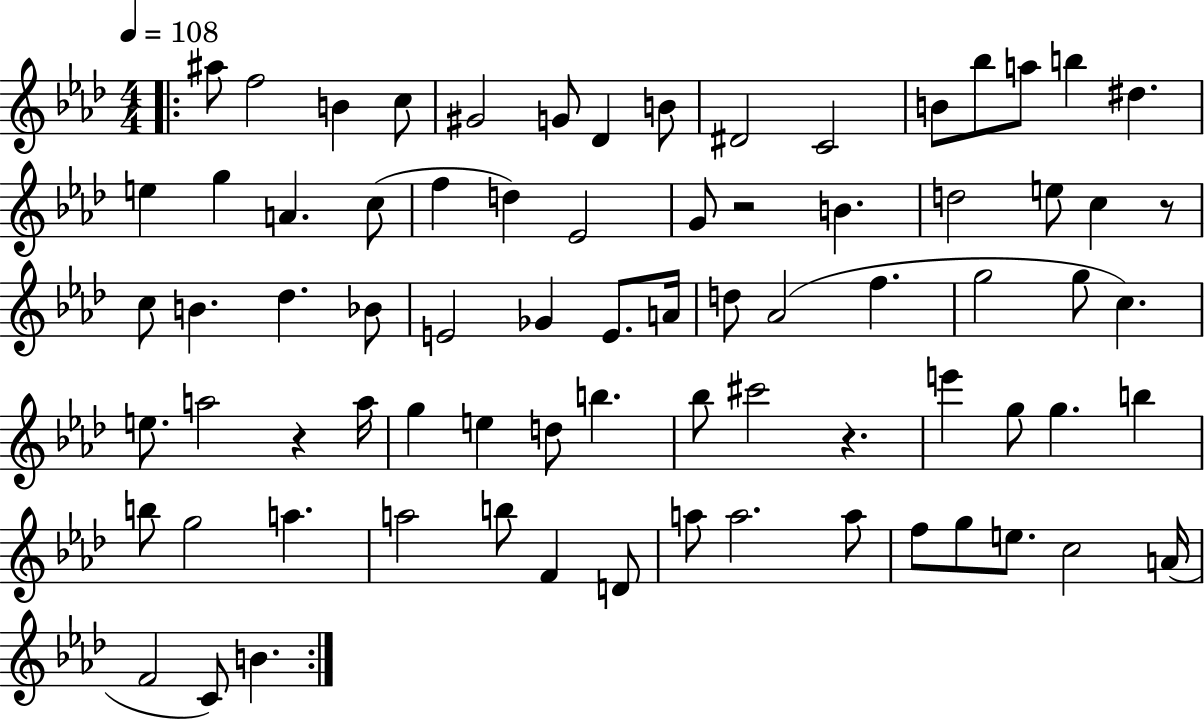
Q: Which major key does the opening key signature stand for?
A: Ab major